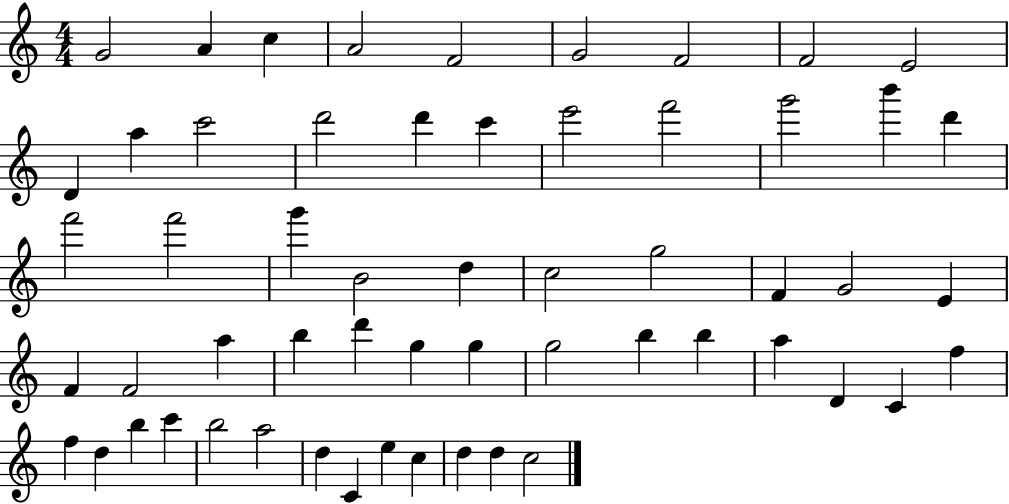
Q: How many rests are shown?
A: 0